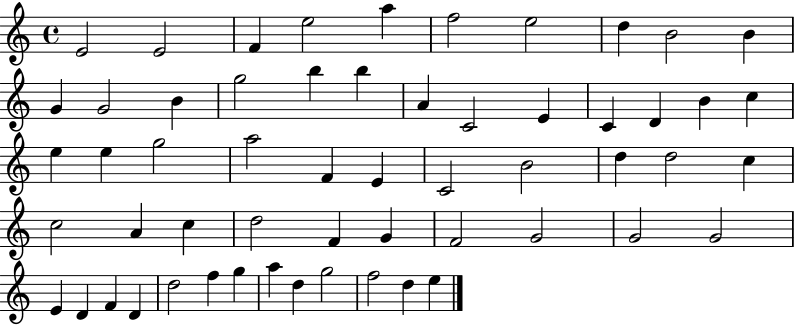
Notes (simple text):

E4/h E4/h F4/q E5/h A5/q F5/h E5/h D5/q B4/h B4/q G4/q G4/h B4/q G5/h B5/q B5/q A4/q C4/h E4/q C4/q D4/q B4/q C5/q E5/q E5/q G5/h A5/h F4/q E4/q C4/h B4/h D5/q D5/h C5/q C5/h A4/q C5/q D5/h F4/q G4/q F4/h G4/h G4/h G4/h E4/q D4/q F4/q D4/q D5/h F5/q G5/q A5/q D5/q G5/h F5/h D5/q E5/q